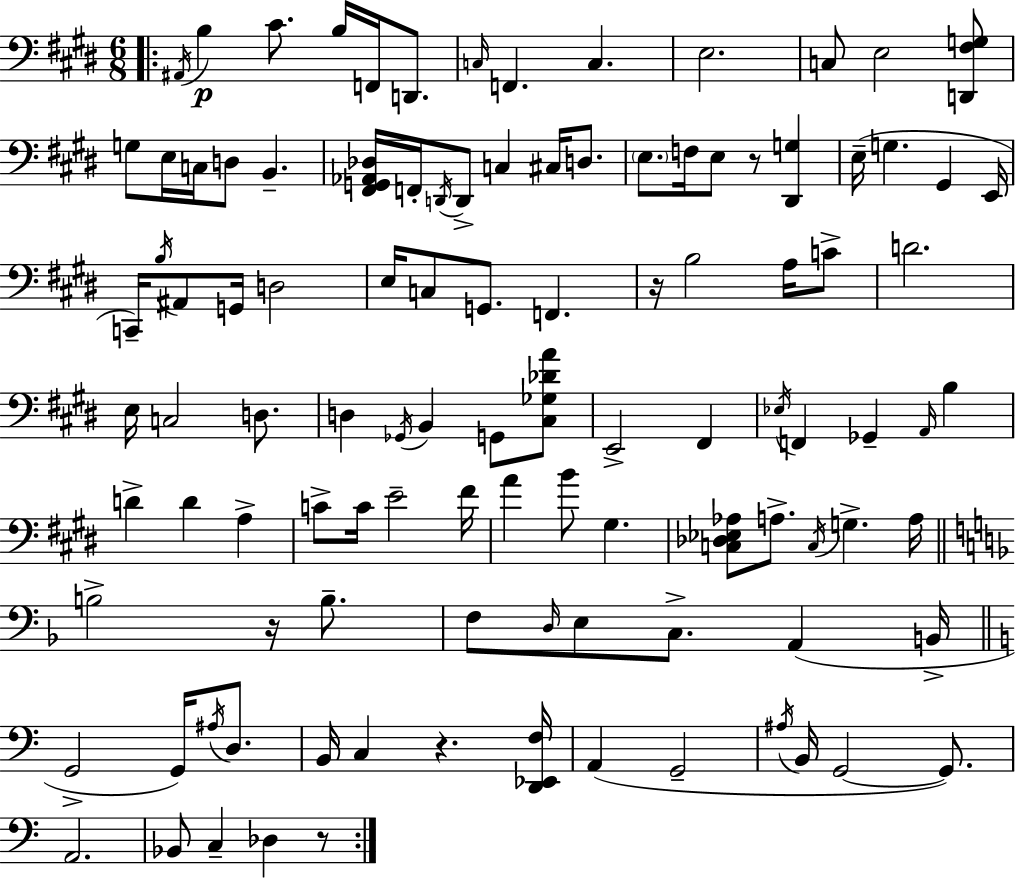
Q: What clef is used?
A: bass